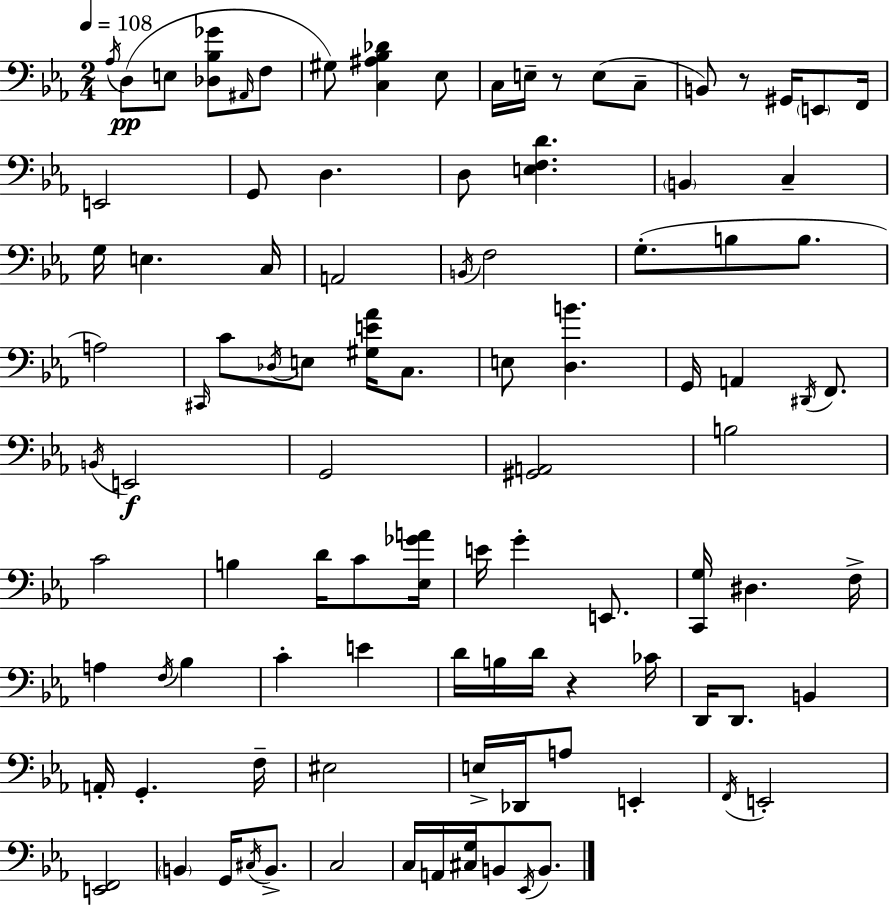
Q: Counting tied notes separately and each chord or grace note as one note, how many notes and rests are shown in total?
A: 99